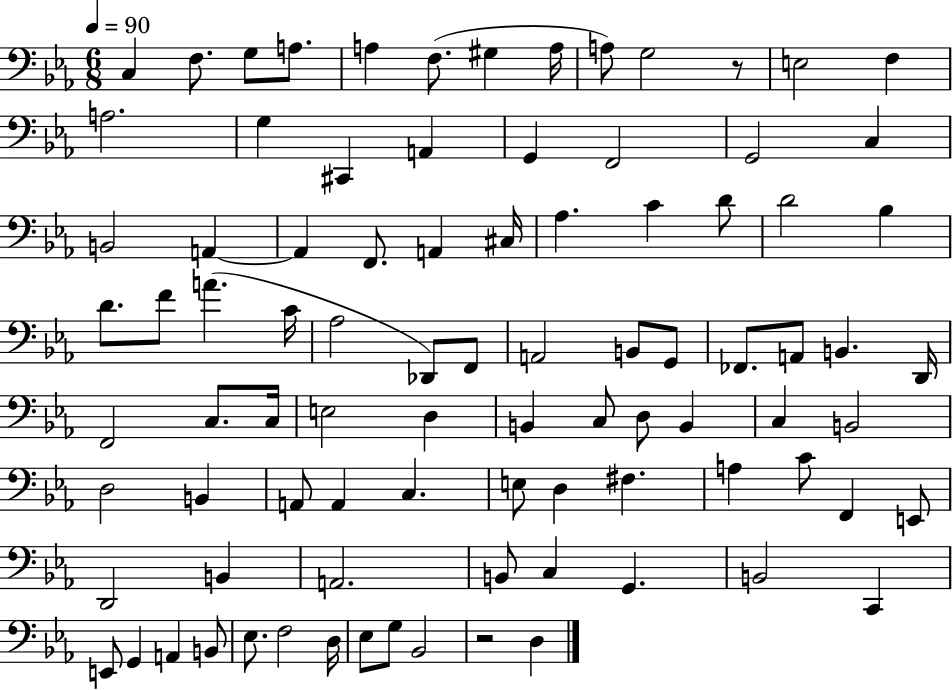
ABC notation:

X:1
T:
M:6/8
L:1/8
Q:1/4=90
K:Eb clef=bass
C,2 F,3/2 G, =A,3/2 | =A,2 (F,3/2 ^G,2 =A,/2 | =A,) G,4 z | =E,4 F,2 |
=A,6 | G,2 ^C,,2 =A,,2 | G,,2 F,,4 | G,,4 C,2 |
=B,,4 =A,,2- | =A,,2 F,,3/2 =A,,2 ^C,/2 | A,3 C2 D | D4 B,2 |
D3/2 F (=A3 C/2 | A,4 _D,,) F,, | =A,,4 =B,, G,, | _F,,3/2 =A,, =B,,3 D,,/2 |
F,,4 C,3/2 C,/2 | =E,4 D,2 | =B,,2 C, D, =B,,2 | C,2 =B,,4 |
D,4 =B,,2 | =A,, =A,,2 C,3 | =E, D,2 ^F,3 | =A,2 C F,,2 =E,, |
D,,4 =B,,2 | =A,,6 | =B,, C,2 G,,3 | =B,,4 C,,2 |
=E,, G,,2 =A,,2 =B,, | E,3/2 F,4 D,/2 | E, G, B,,4 | z4 D,2 |]